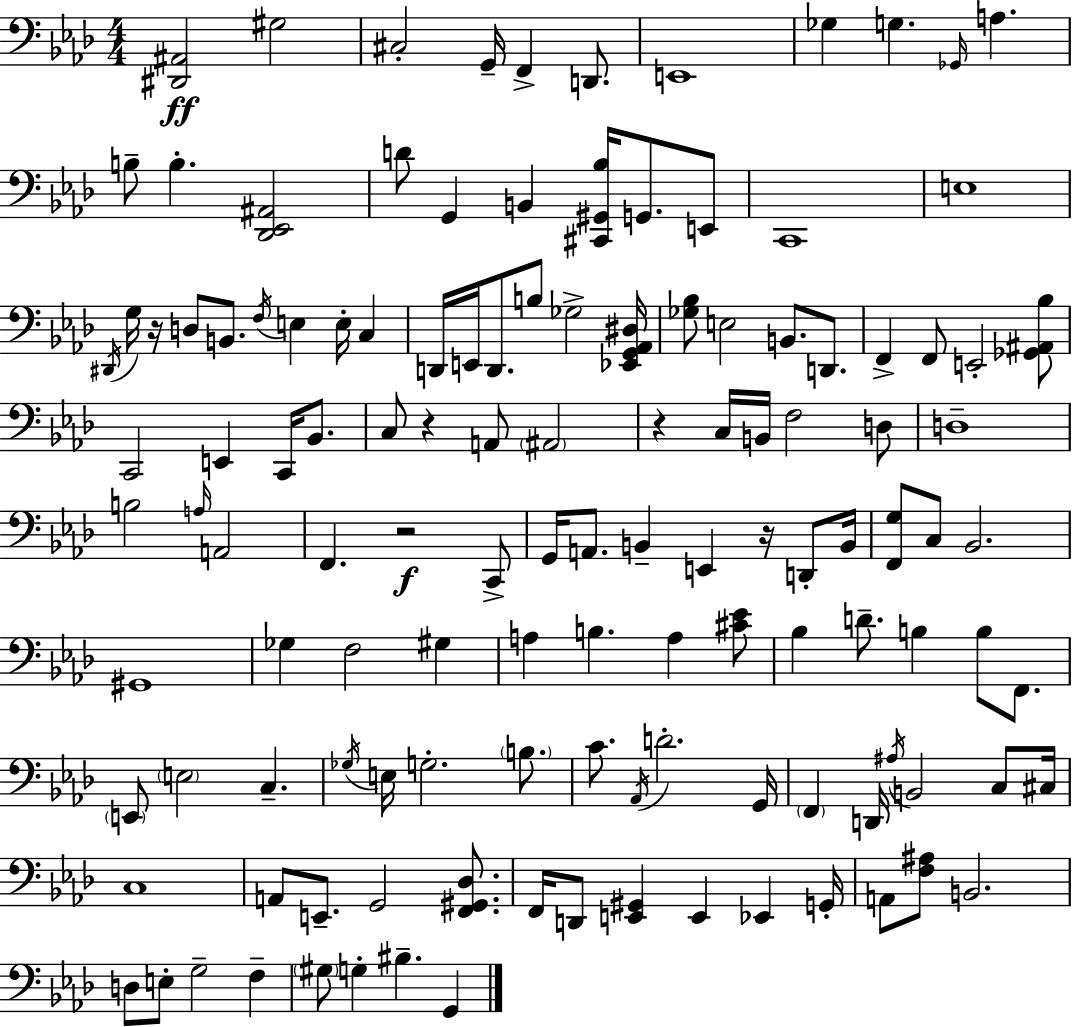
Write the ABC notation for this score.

X:1
T:
M:4/4
L:1/8
K:Ab clef=bass
!ff![^D,,^A,,]4 ^G,4 | .^C,4 !tenuto!G,,/2 !accent!F,,2 =D,,3/2 | =E,,8 | _G,2 =G,3 {_G,,/2} =A,3 |
!tenuto!=B, .=B,3 [D,,E,,^A,,]4 | =D G,,2 =B,,2 [^C,,^G,,_B,]/2 =G,,3/2 =E,, | C,,8 | =E,8 |
{/^D,,/2} G,/2 z/2 =D, =B,,3/2 {/F,/2} =E,2 .=E,/2 C,2 | =D,,/2 =E,,/2 =D,,3/2 =B, !accent!_G,4 [_E,,=G,,A,,^D,]/2 | [_G,B,] =E,4 =B,,3/2 =D,,3/2 | !accent!F,,2 F,, .=E,,4 [_G,,^A,,B,] |
C,,4 =E,,2 C,,/2 B,,3/2 | C, z2 =A,, ^A,,4 | z2 C,/2 =B,,/2 F,4 =D, | !tenuto!=D,8 |
=B,4 {=A,/2} =A,,4 | F,,3 !f!z4 !accent!C,, | G,,/2 =A,,3/2 !tenuto!=B,,2 =E,,2 z/2 .=D,, =B,,/2 | [F,,G,] C, B,,6 |
^G,,8 | _G,2 F,4 ^G,2 | =A,2 =B,3 =A,2 [^CE] | B,2 !tenuto!=D3/2 =B,2 =B, F,,3/2 |
=E,, =E,4 !tenuto!C,3 | {/_G,/2} =E,/2 .=G,6 =B,3/2 | C3/2 {/A,,/2} .=D6 G,,/2 | F,,2 =D,,/2 {/^A,/2} =B,,4 C, ^C,/2 |
C,8 | =A,, !tenuto!=E,,3/2 G,,4 [F,,^G,,D,]3/2 | F,,/2 =D,, [=E,,^G,,]2 =E,,2 _E,,2 .=G,,/2 | =A,, [F,^A,] =B,,6 |
=D, .=E, !tenuto!G,4 !tenuto!F,2 | ^G, .=G,2 !tenuto!^B,3 =G,,2 |]